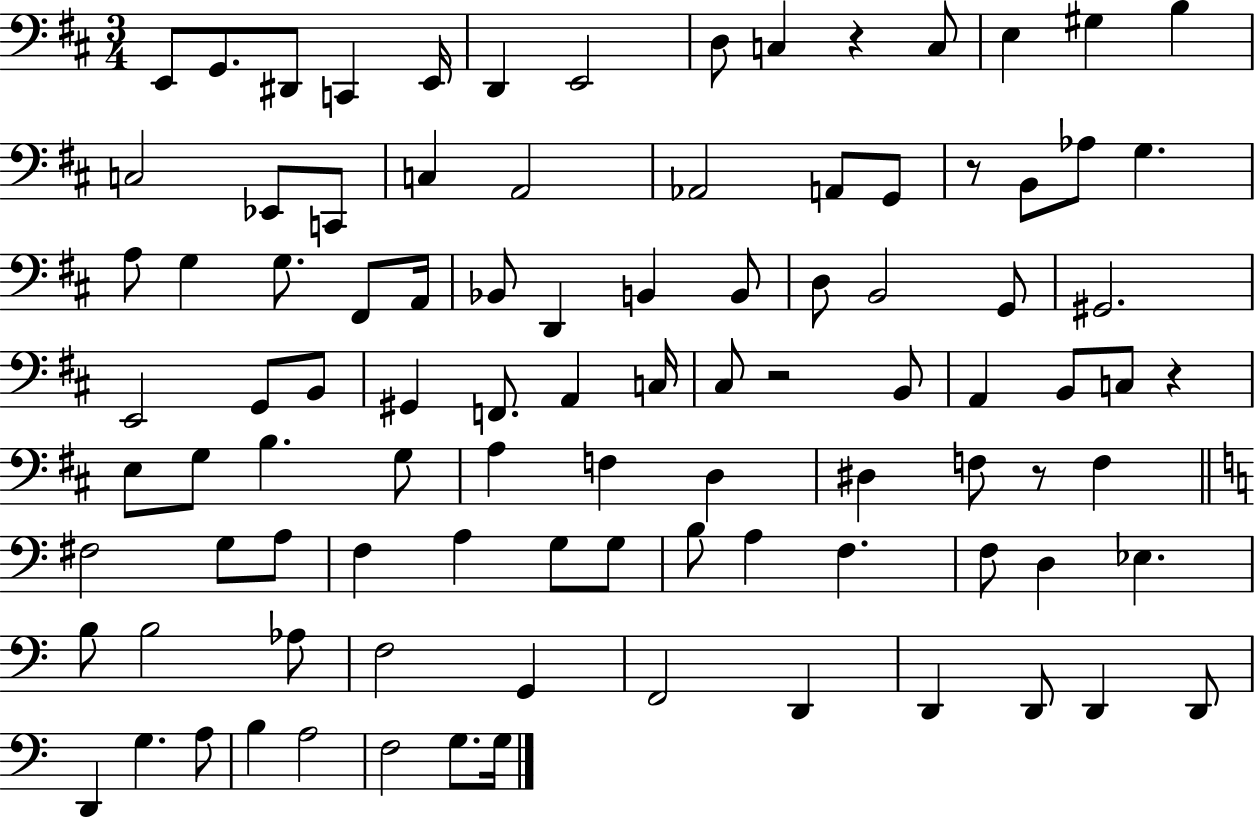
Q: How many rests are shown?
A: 5